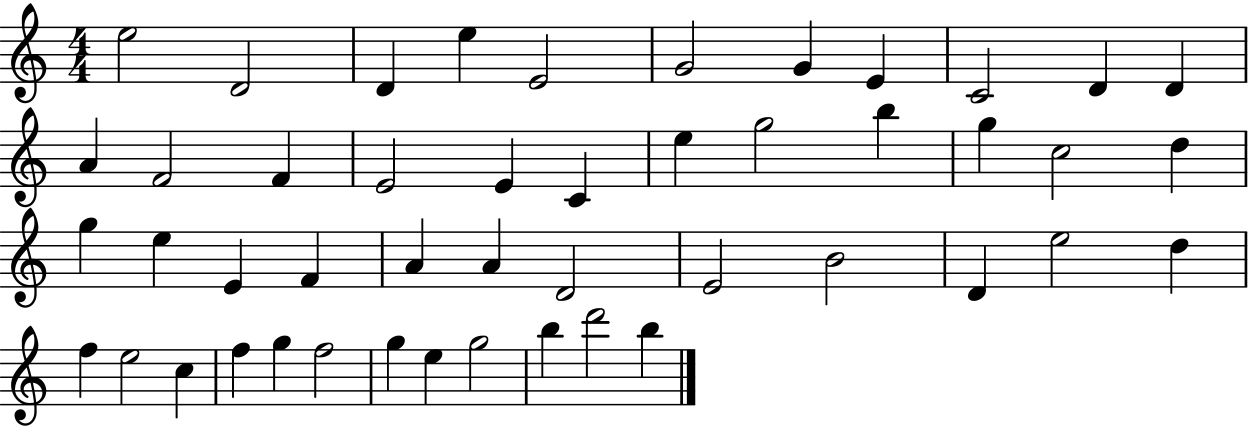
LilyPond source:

{
  \clef treble
  \numericTimeSignature
  \time 4/4
  \key c \major
  e''2 d'2 | d'4 e''4 e'2 | g'2 g'4 e'4 | c'2 d'4 d'4 | \break a'4 f'2 f'4 | e'2 e'4 c'4 | e''4 g''2 b''4 | g''4 c''2 d''4 | \break g''4 e''4 e'4 f'4 | a'4 a'4 d'2 | e'2 b'2 | d'4 e''2 d''4 | \break f''4 e''2 c''4 | f''4 g''4 f''2 | g''4 e''4 g''2 | b''4 d'''2 b''4 | \break \bar "|."
}